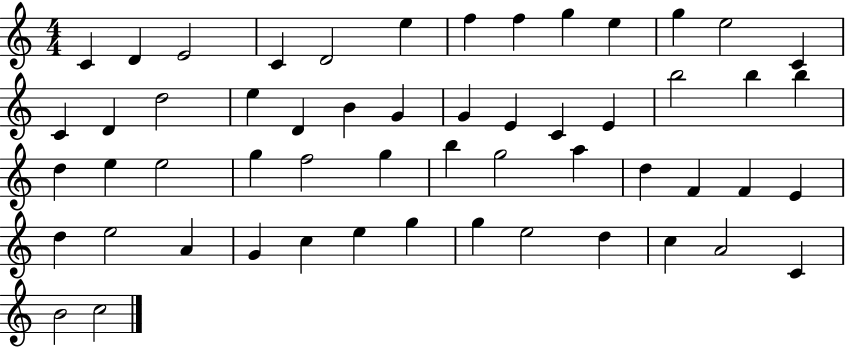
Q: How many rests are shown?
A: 0